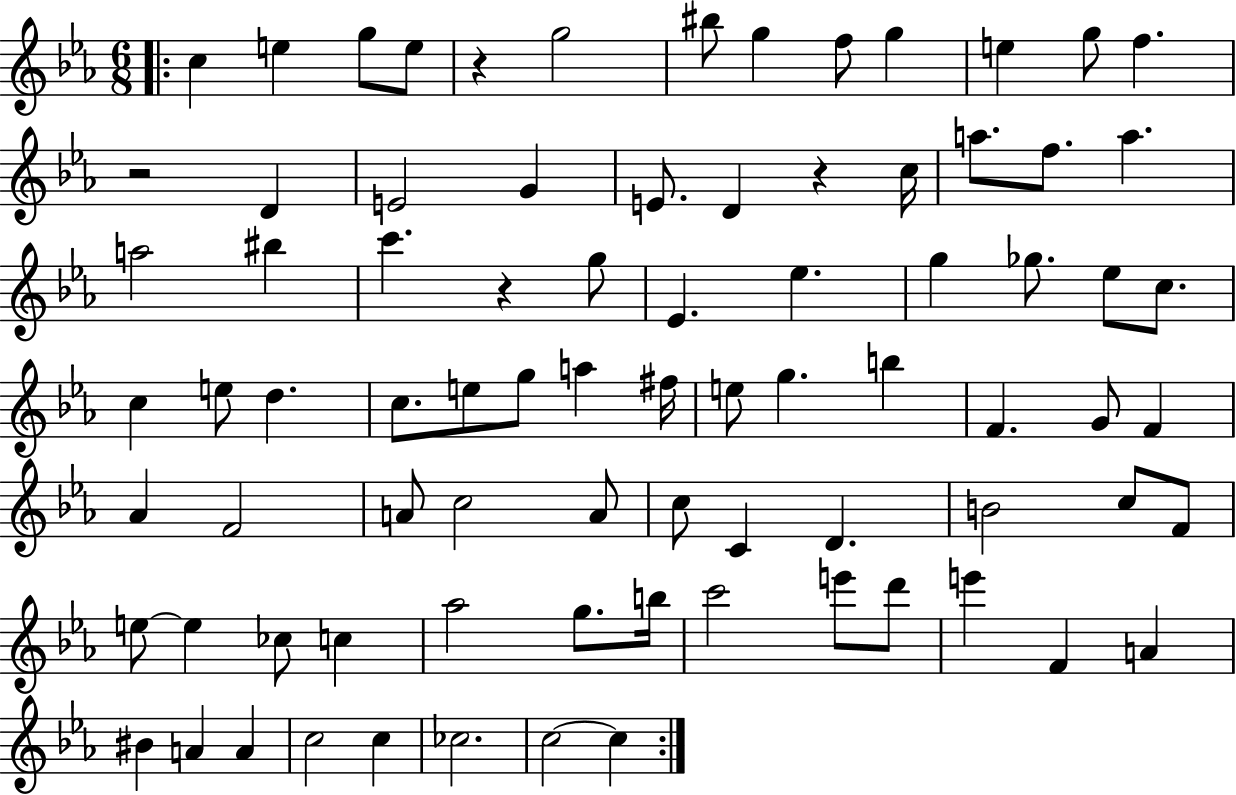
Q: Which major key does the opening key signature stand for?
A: Eb major